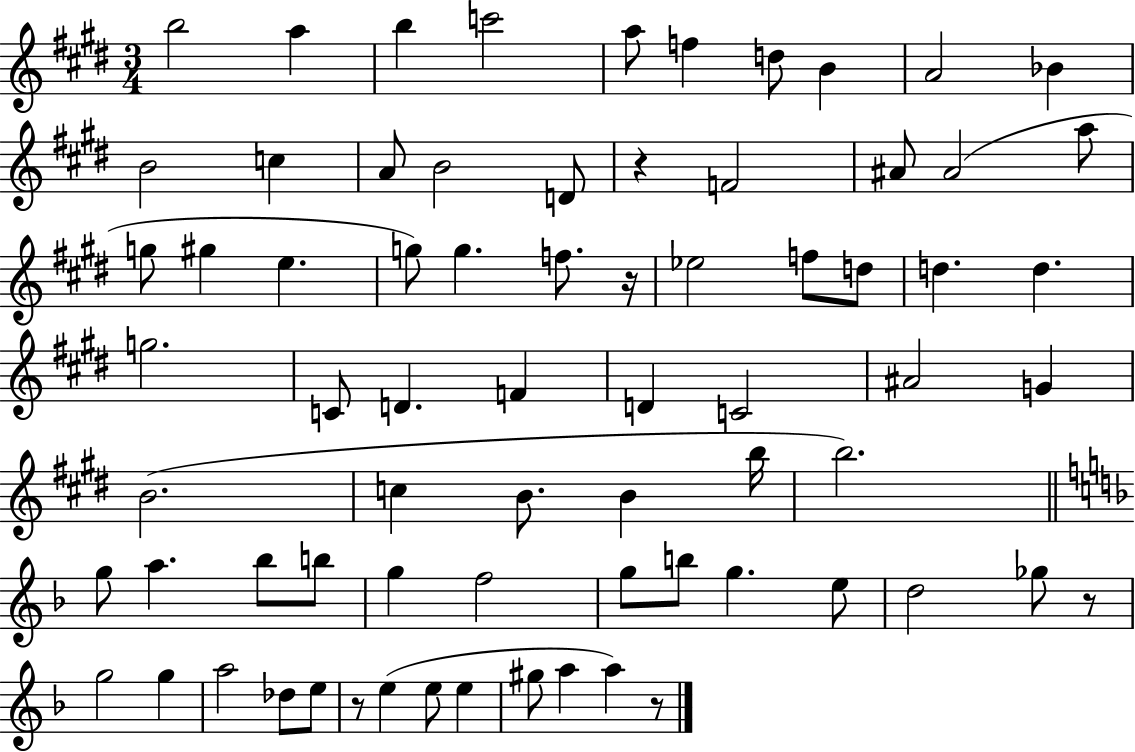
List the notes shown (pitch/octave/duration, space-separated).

B5/h A5/q B5/q C6/h A5/e F5/q D5/e B4/q A4/h Bb4/q B4/h C5/q A4/e B4/h D4/e R/q F4/h A#4/e A#4/h A5/e G5/e G#5/q E5/q. G5/e G5/q. F5/e. R/s Eb5/h F5/e D5/e D5/q. D5/q. G5/h. C4/e D4/q. F4/q D4/q C4/h A#4/h G4/q B4/h. C5/q B4/e. B4/q B5/s B5/h. G5/e A5/q. Bb5/e B5/e G5/q F5/h G5/e B5/e G5/q. E5/e D5/h Gb5/e R/e G5/h G5/q A5/h Db5/e E5/e R/e E5/q E5/e E5/q G#5/e A5/q A5/q R/e